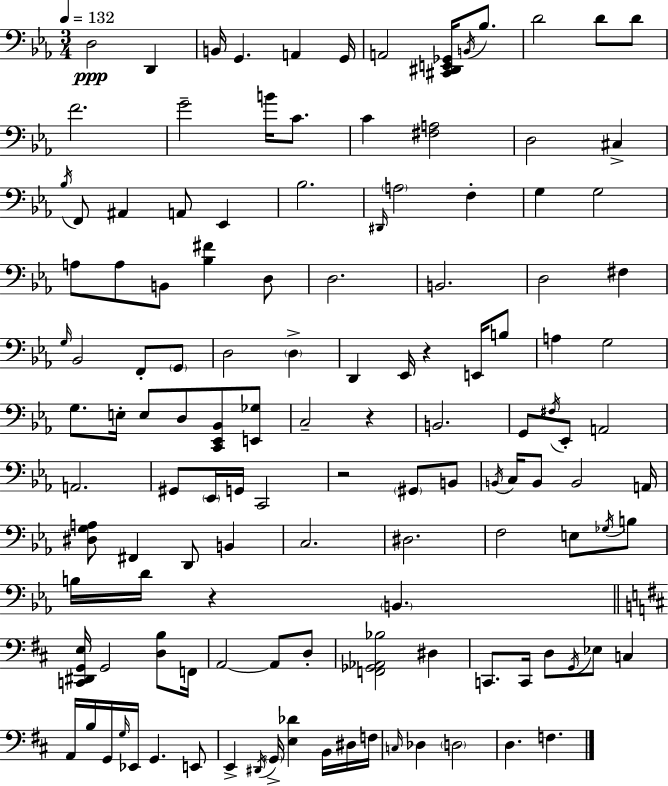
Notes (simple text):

D3/h D2/q B2/s G2/q. A2/q G2/s A2/h [C#2,D#2,E2,Gb2]/s {B2/s} Bb3/e. D4/h D4/e D4/e F4/h. G4/h B4/s C4/e. C4/q [F#3,A3]/h D3/h C#3/q {Bb3/s} F2/e A#2/q A2/e Eb2/q Bb3/h. {D#2/s} A3/h F3/q G3/q G3/h A3/e A3/e B2/e [Bb3,F#4]/q D3/e D3/h. B2/h. D3/h F#3/q {G3/s} Bb2/h F2/e G2/e D3/h D3/q D2/q Eb2/s R/q E2/s B3/e A3/q G3/h G3/e. E3/s E3/e D3/e [C2,Eb2,Bb2]/e [E2,Gb3]/e C3/h R/q B2/h. G2/e {F#3/s} Eb2/e A2/h A2/h. G#2/e Eb2/s G2/s C2/h R/h G#2/e B2/e {B2/s} C3/s B2/e B2/h A2/s [D#3,G3,A3]/e F#2/q D2/e B2/q C3/h. D#3/h. F3/h E3/e {Gb3/s} B3/e B3/s D4/s R/q B2/q. [C2,D#2,G2,E3]/s G2/h [D3,B3]/e F2/s A2/h A2/e D3/e [F2,Gb2,Ab2,Bb3]/h D#3/q C2/e. C2/s D3/e {G2/s} Eb3/e C3/q A2/s B3/s G2/s {G3/s} Eb2/s G2/q. E2/e E2/q {D#2/s} G2/s [E3,Db4]/q B2/s D#3/s F3/s {C3/s} Db3/q D3/h D3/q. F3/q.